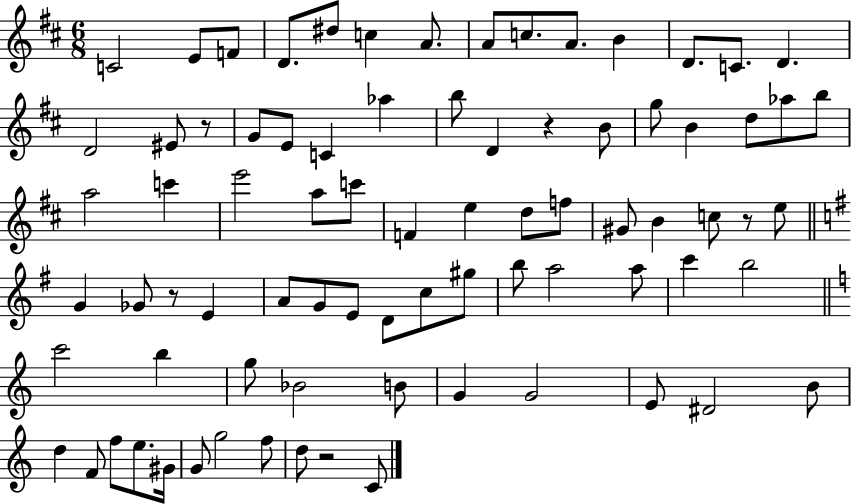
C4/h E4/e F4/e D4/e. D#5/e C5/q A4/e. A4/e C5/e. A4/e. B4/q D4/e. C4/e. D4/q. D4/h E#4/e R/e G4/e E4/e C4/q Ab5/q B5/e D4/q R/q B4/e G5/e B4/q D5/e Ab5/e B5/e A5/h C6/q E6/h A5/e C6/e F4/q E5/q D5/e F5/e G#4/e B4/q C5/e R/e E5/e G4/q Gb4/e R/e E4/q A4/e G4/e E4/e D4/e C5/e G#5/e B5/e A5/h A5/e C6/q B5/h C6/h B5/q G5/e Bb4/h B4/e G4/q G4/h E4/e D#4/h B4/e D5/q F4/e F5/e E5/e. G#4/s G4/e G5/h F5/e D5/e R/h C4/e